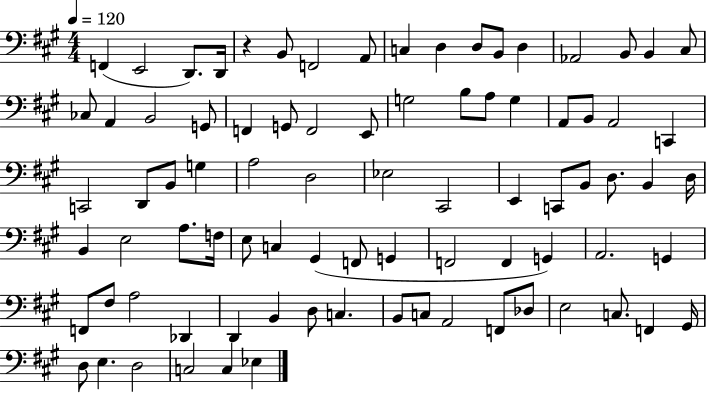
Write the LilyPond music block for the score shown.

{
  \clef bass
  \numericTimeSignature
  \time 4/4
  \key a \major
  \tempo 4 = 120
  f,4( e,2 d,8.) d,16 | r4 b,8 f,2 a,8 | c4 d4 d8 b,8 d4 | aes,2 b,8 b,4 cis8 | \break ces8 a,4 b,2 g,8 | f,4 g,8 f,2 e,8 | g2 b8 a8 g4 | a,8 b,8 a,2 c,4 | \break c,2 d,8 b,8 g4 | a2 d2 | ees2 cis,2 | e,4 c,8 b,8 d8. b,4 d16 | \break b,4 e2 a8. f16 | e8 c4 gis,4( f,8 g,4 | f,2 f,4 g,4) | a,2. g,4 | \break f,8 fis8 a2 des,4 | d,4 b,4 d8 c4. | b,8 c8 a,2 f,8 des8 | e2 c8. f,4 gis,16 | \break d8 e4. d2 | c2 c4 ees4 | \bar "|."
}